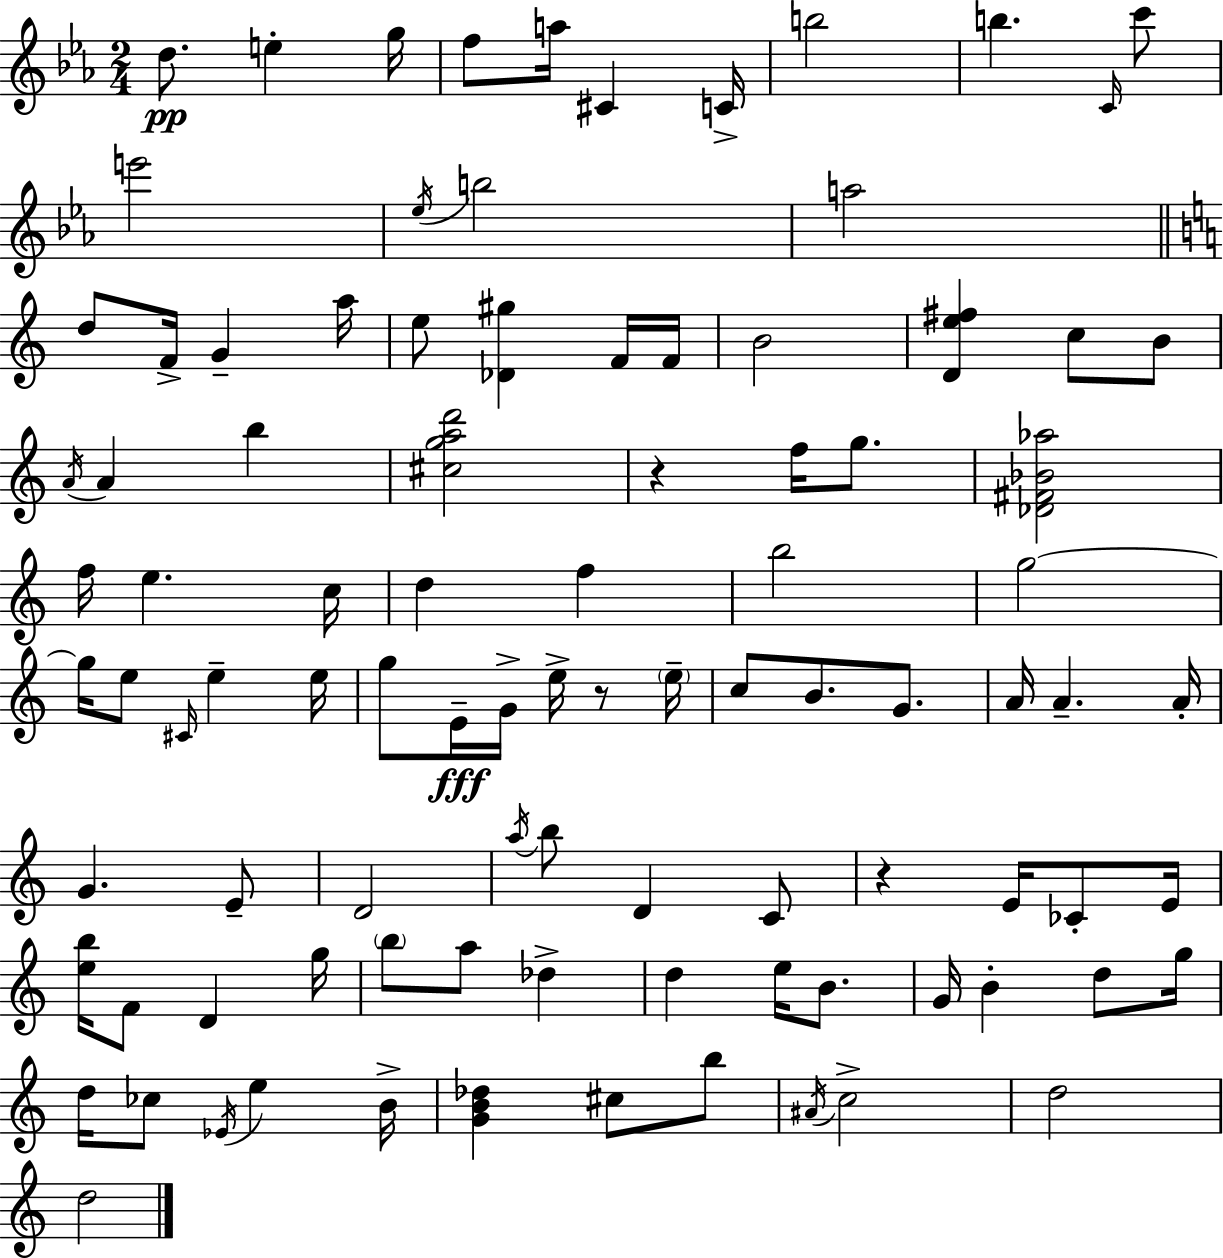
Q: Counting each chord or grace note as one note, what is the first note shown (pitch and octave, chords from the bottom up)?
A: D5